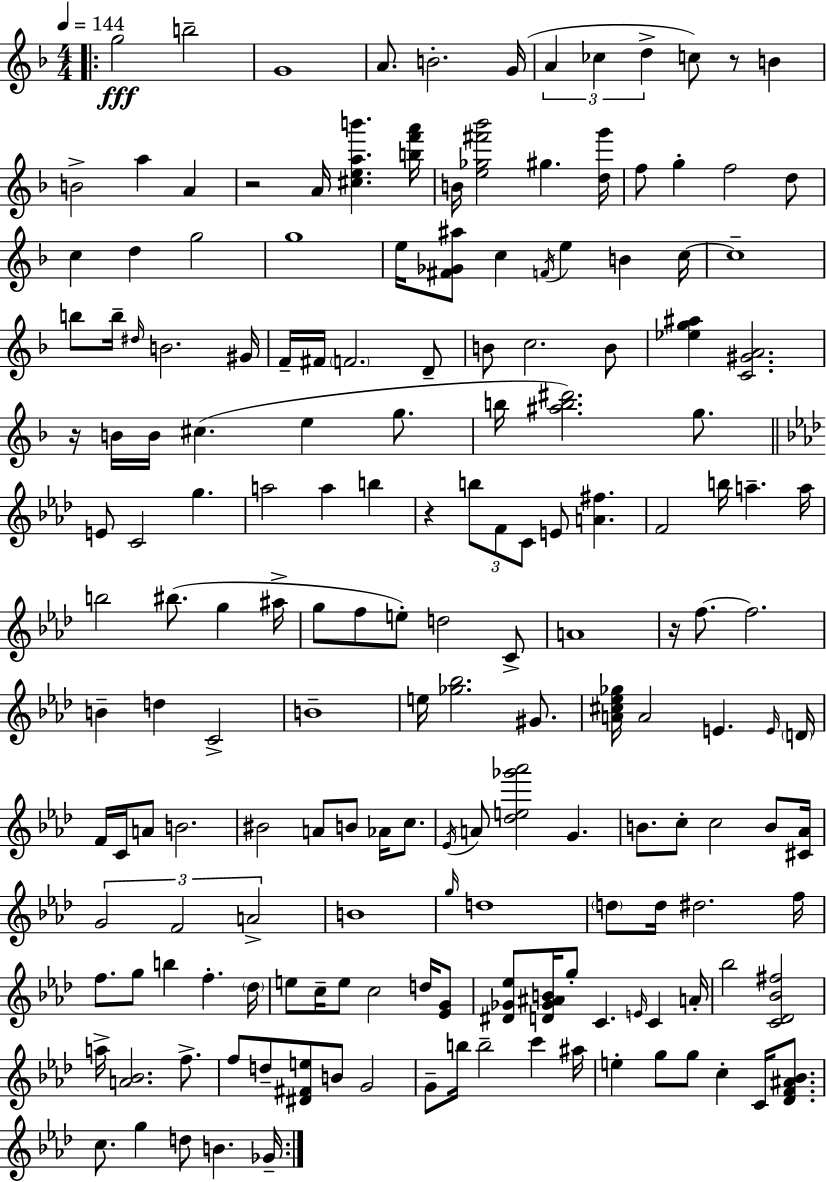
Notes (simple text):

G5/h B5/h G4/w A4/e. B4/h. G4/s 3(A4/q Cb5/q D5/q) C5/e R/e B4/q B4/h A5/q A4/q R/h A4/s [C#5,E5,A5,B6]/q. [B5,F6,A6]/s B4/s [E5,Gb5,F#6,Bb6]/h G#5/q. [D5,G6]/s F5/e G5/q F5/h D5/e C5/q D5/q G5/h G5/w E5/s [F#4,Gb4,A#5]/e C5/q {F4/s} E5/q B4/q C5/s C5/w B5/e B5/s {D#5/s} B4/h. G#4/s F4/s F#4/s F4/h. D4/e B4/e C5/h. B4/e [Eb5,G5,A#5]/q [C4,G#4,A4]/h. R/s B4/s B4/s C#5/q. E5/q G5/e. B5/s [A#5,B5,D#6]/h. G5/e. E4/e C4/h G5/q. A5/h A5/q B5/q R/q 3(B5/e F4/e C4/e) E4/e [A4,F#5]/q. F4/h B5/s A5/q. A5/s B5/h B#5/e. G5/q A#5/s G5/e F5/e E5/e D5/h C4/e A4/w R/s F5/e. F5/h. B4/q D5/q C4/h B4/w E5/s [Gb5,Bb5]/h. G#4/e. [A4,C#5,Eb5,Gb5]/s A4/h E4/q. {E4/s} D4/s F4/s C4/s A4/e B4/h. B#4/h A4/e B4/e Ab4/s C5/e. {Eb4/s} A4/e [Db5,E5,Gb6,Ab6]/h G4/q. B4/e. C5/e C5/h B4/e [C#4,Ab4]/s 3(G4/h F4/h A4/h) B4/w {G5/s} D5/w D5/e D5/s D#5/h. F5/s F5/e. G5/e B5/q F5/q. Db5/s E5/e C5/s E5/e C5/h D5/s [Eb4,G4]/e [D#4,Gb4,Eb5]/e [D4,Gb4,A#4,B4]/s G5/e C4/q. {E4/s} C4/q A4/s Bb5/h [C4,Db4,Bb4,F#5]/h A5/s [A4,Bb4]/h. F5/e. F5/e D5/e [D#4,F#4,E5]/e B4/e G4/h G4/e B5/s B5/h C6/q A#5/s E5/q G5/e G5/e C5/q C4/s [Db4,F4,A#4,Bb4]/e. C5/e. G5/q D5/e B4/q. Gb4/s